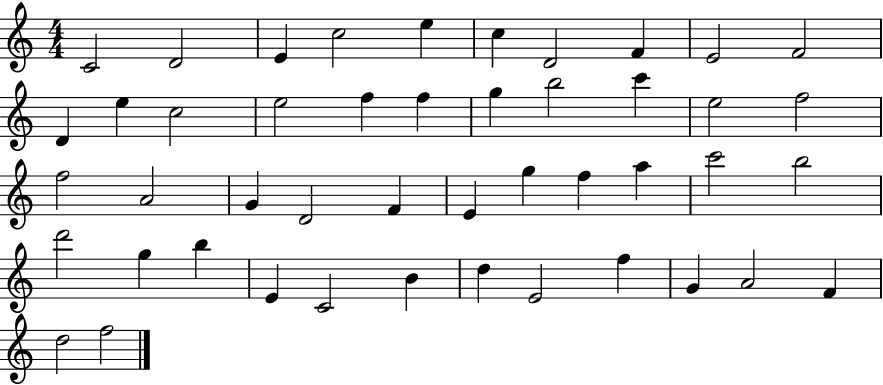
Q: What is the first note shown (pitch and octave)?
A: C4